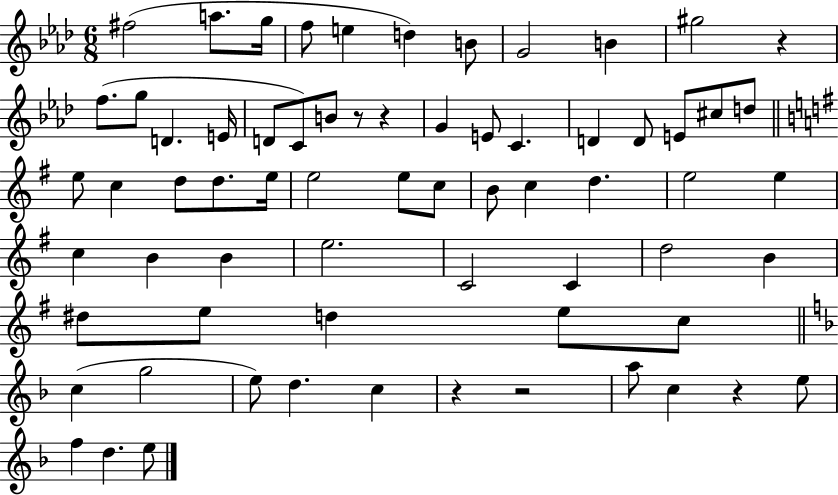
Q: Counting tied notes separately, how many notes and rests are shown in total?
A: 68